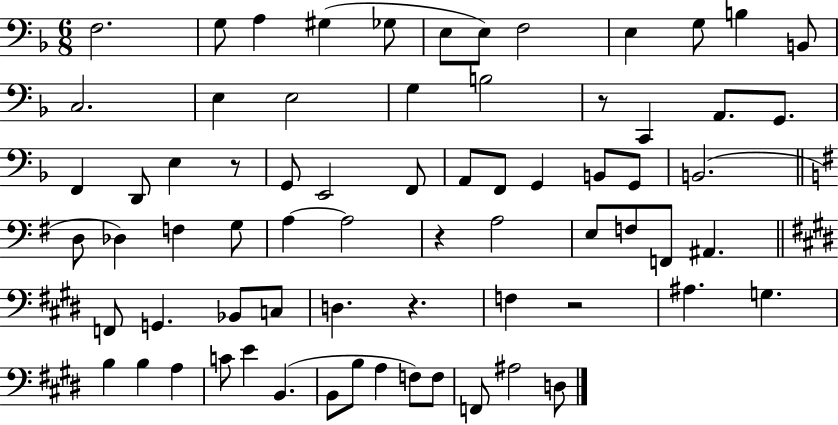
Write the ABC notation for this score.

X:1
T:
M:6/8
L:1/8
K:F clef=bass
F,6 | G, A,2 (^G,2 _G, | E, E,) F,4 | E,2 G, =B,2 =B,, |
C,6 | E,2 E,4 | G,2 =B,4 | z C,,2 A,,3/2 G,,3/2 |
F,,2 D,, E,2 z | G,, E,,4 F,, | A,, F,, G,,2 =B,, G,, | (=B,,6 ||
K:G clef=bass
D, _D,2) =F,2 G, | A,2- A,4 | z2 A,4 | E, =F, =F,, ^A,,3 ||
K:E clef=bass
=F,, =G,,3 _B,, =C, | =D,3 z3 | =F,2 z4 | ^A,3 =G,3 |
B,2 B,2 A,2 | =C E2 (B,,3 | B,, B, A,2 =F,) =F, | =F,, ^A,4 =D, |]